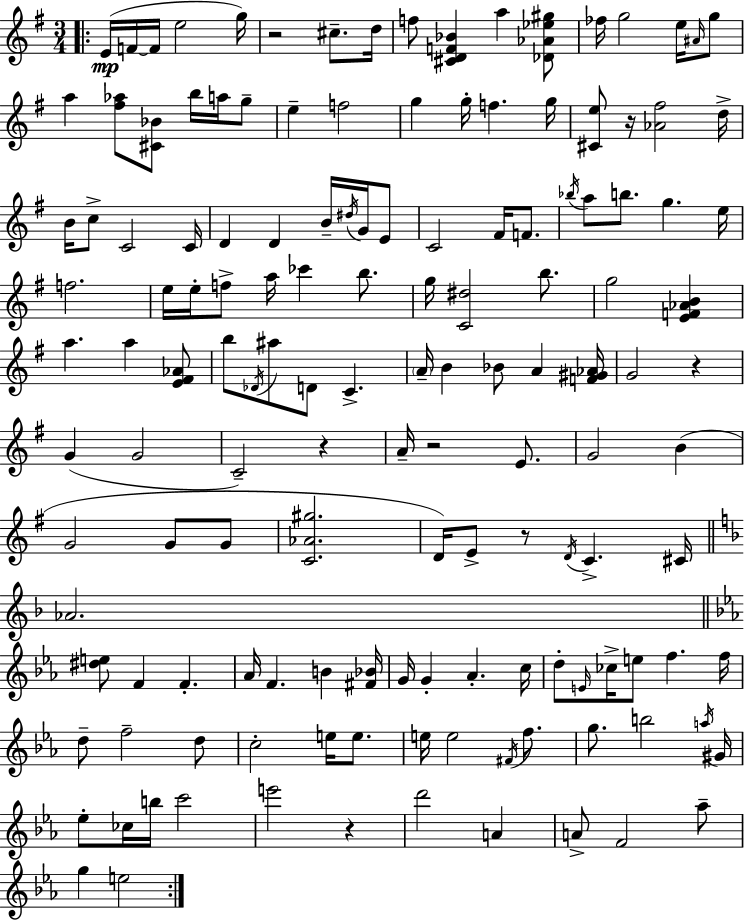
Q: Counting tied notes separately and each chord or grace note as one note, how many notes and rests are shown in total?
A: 142